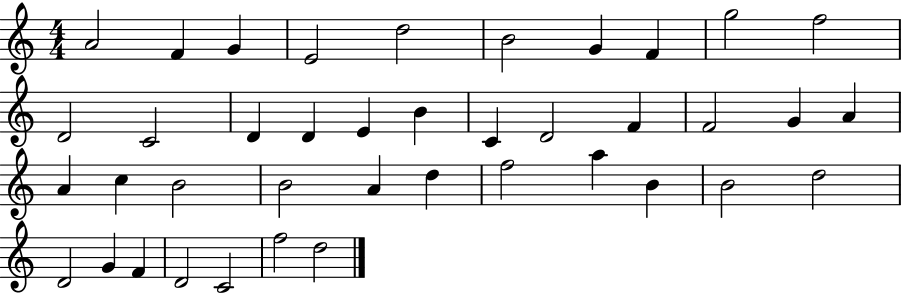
X:1
T:
M:4/4
L:1/8
K:C
A4 F2 G2 | E4 d4 | B4 G2 F2 | g4 f4 |
D4 C4 | D2 D2 E2 B2 | C2 D4 F2 | F4 G2 A2 |
A2 c2 B4 | B4 A2 d2 | f4 a2 B2 | B4 d4 |
D4 G2 F2 | D4 C4 | f4 d4 |]